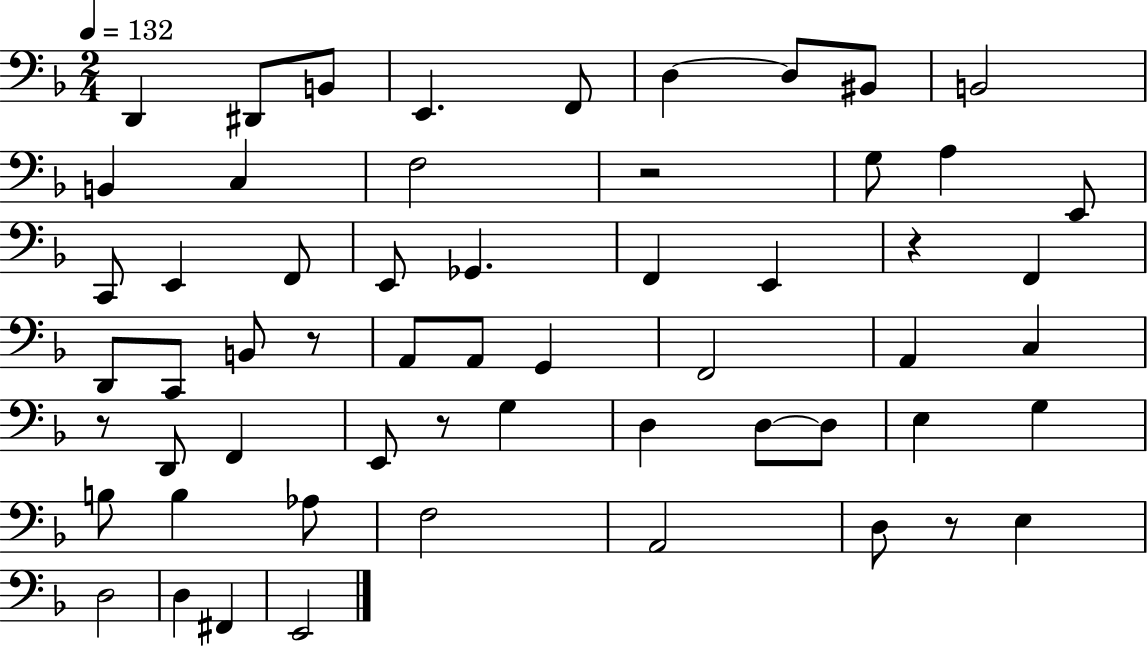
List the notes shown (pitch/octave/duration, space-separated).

D2/q D#2/e B2/e E2/q. F2/e D3/q D3/e B#2/e B2/h B2/q C3/q F3/h R/h G3/e A3/q E2/e C2/e E2/q F2/e E2/e Gb2/q. F2/q E2/q R/q F2/q D2/e C2/e B2/e R/e A2/e A2/e G2/q F2/h A2/q C3/q R/e D2/e F2/q E2/e R/e G3/q D3/q D3/e D3/e E3/q G3/q B3/e B3/q Ab3/e F3/h A2/h D3/e R/e E3/q D3/h D3/q F#2/q E2/h